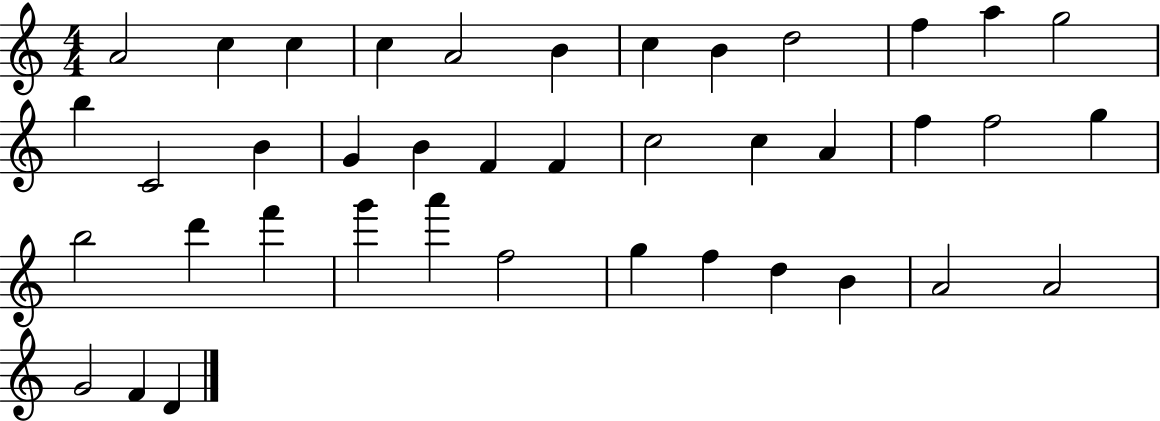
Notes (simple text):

A4/h C5/q C5/q C5/q A4/h B4/q C5/q B4/q D5/h F5/q A5/q G5/h B5/q C4/h B4/q G4/q B4/q F4/q F4/q C5/h C5/q A4/q F5/q F5/h G5/q B5/h D6/q F6/q G6/q A6/q F5/h G5/q F5/q D5/q B4/q A4/h A4/h G4/h F4/q D4/q